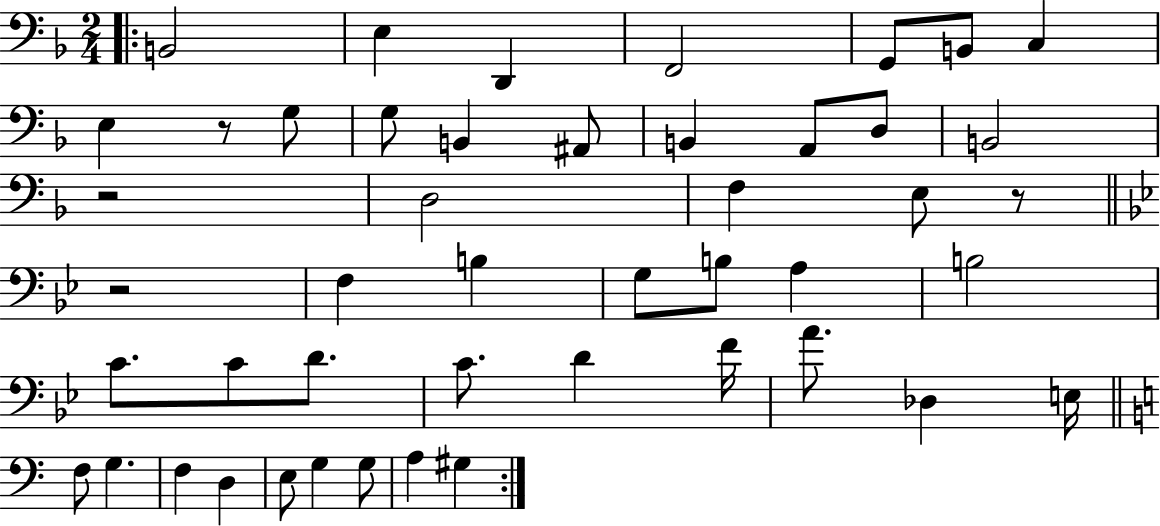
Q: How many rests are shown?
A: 4